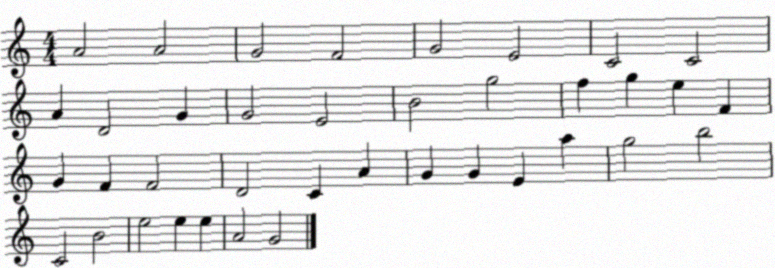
X:1
T:
M:4/4
L:1/8
K:C
A4 A4 | G4 F4 | G4 E4 | C4 C4 |
A2 D4 G2 | G4 E4 | B4 g4 | f2 g2 e2 F2 |
G2 F2 F4 | D4 C2 A2 | G2 G2 E2 a2 | g4 b4 |
C4 B4 | e4 e2 e2 | A4 G4 |]